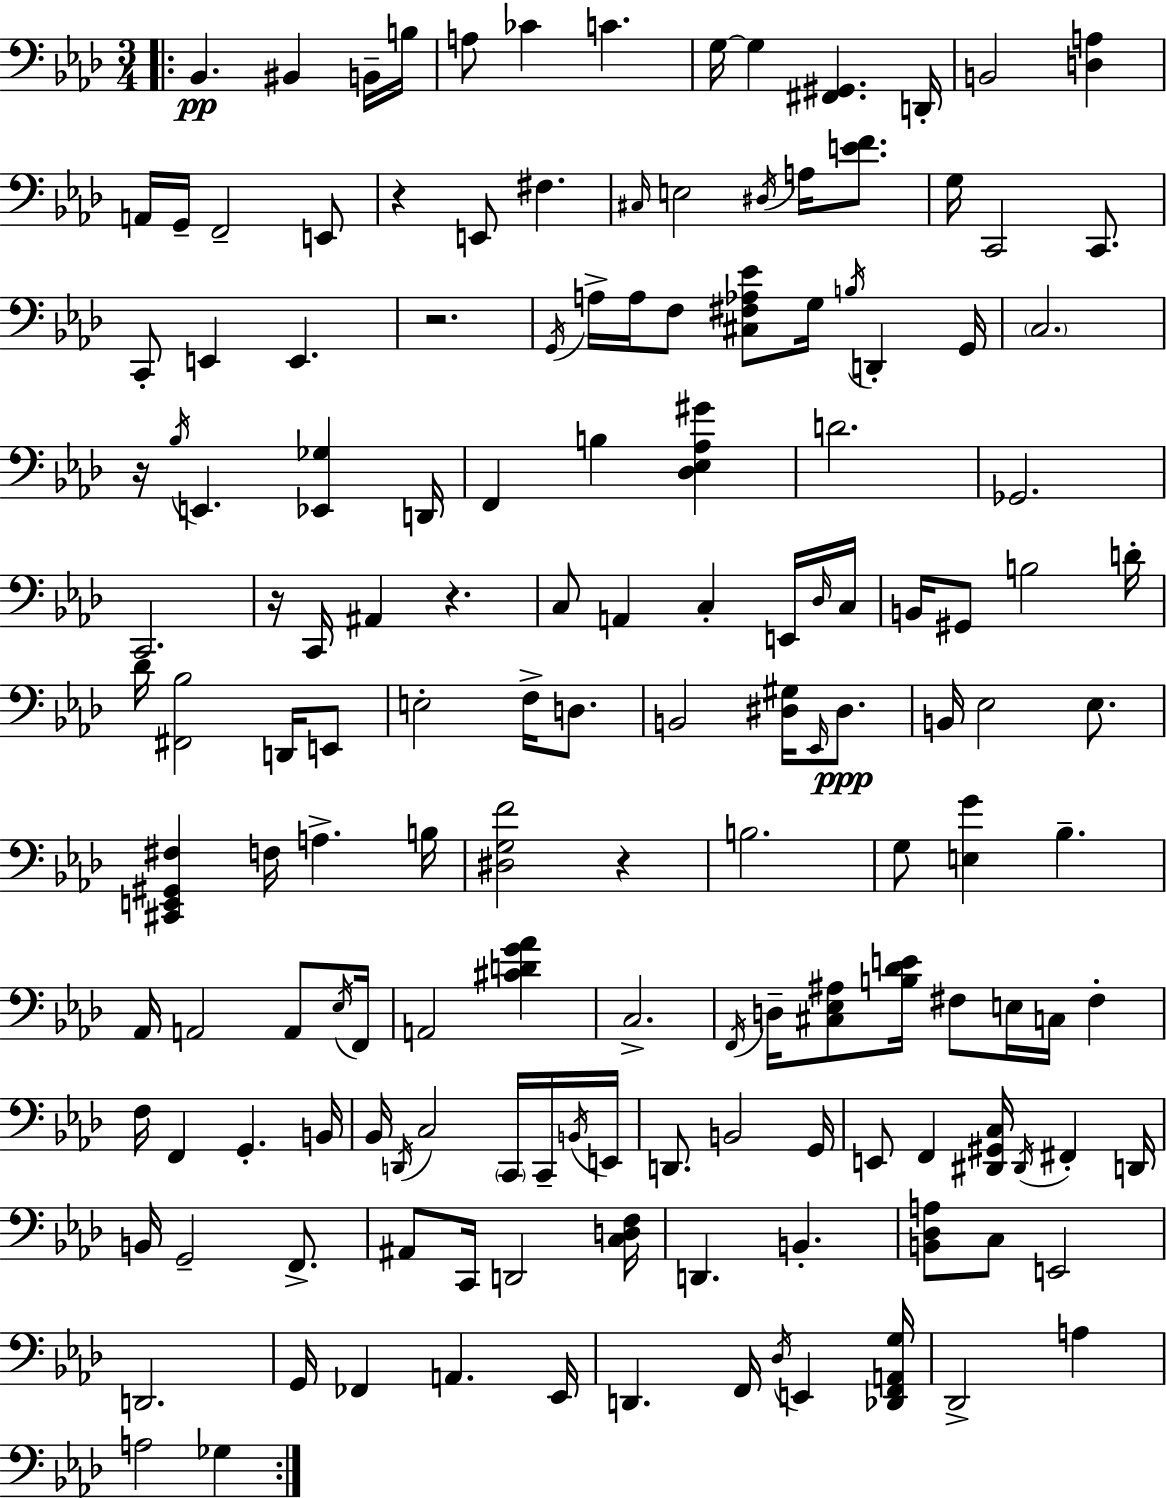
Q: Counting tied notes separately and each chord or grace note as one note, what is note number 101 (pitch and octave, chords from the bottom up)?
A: F#3